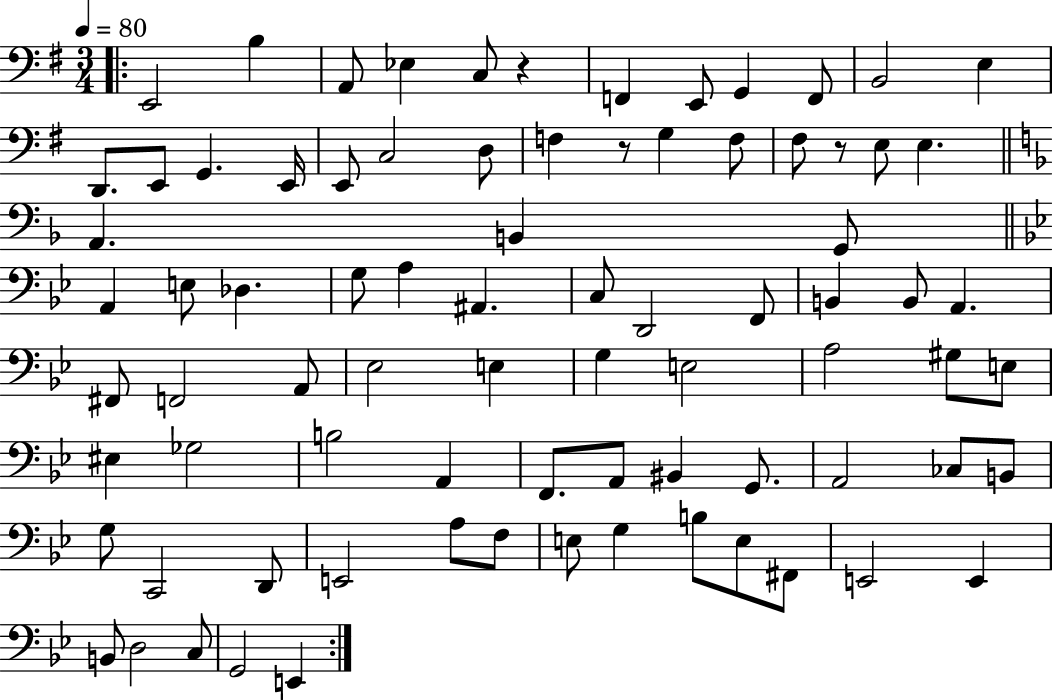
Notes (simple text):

E2/h B3/q A2/e Eb3/q C3/e R/q F2/q E2/e G2/q F2/e B2/h E3/q D2/e. E2/e G2/q. E2/s E2/e C3/h D3/e F3/q R/e G3/q F3/e F#3/e R/e E3/e E3/q. A2/q. B2/q G2/e A2/q E3/e Db3/q. G3/e A3/q A#2/q. C3/e D2/h F2/e B2/q B2/e A2/q. F#2/e F2/h A2/e Eb3/h E3/q G3/q E3/h A3/h G#3/e E3/e E#3/q Gb3/h B3/h A2/q F2/e. A2/e B#2/q G2/e. A2/h Cb3/e B2/e G3/e C2/h D2/e E2/h A3/e F3/e E3/e G3/q B3/e E3/e F#2/e E2/h E2/q B2/e D3/h C3/e G2/h E2/q